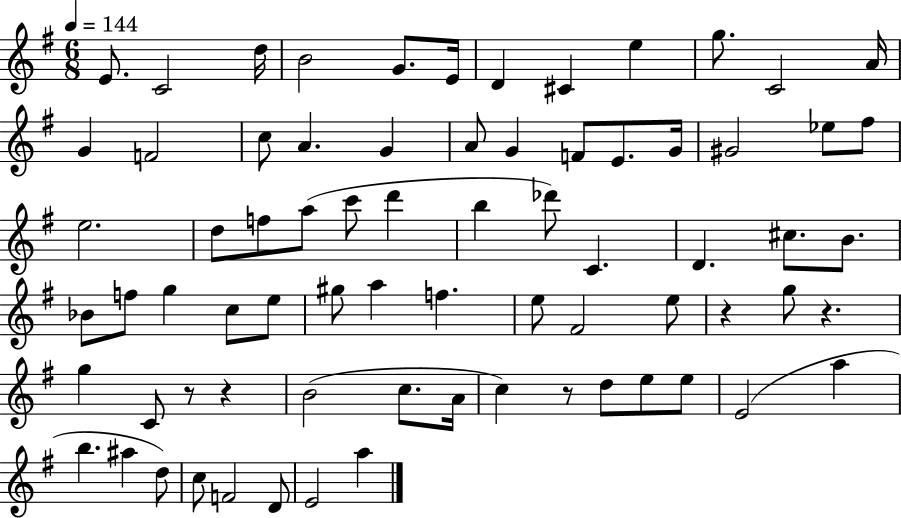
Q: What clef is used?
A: treble